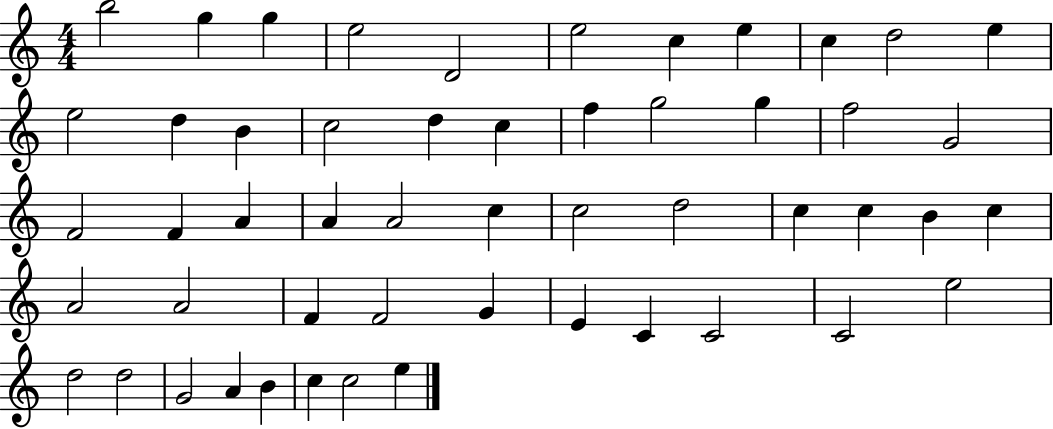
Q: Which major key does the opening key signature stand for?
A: C major